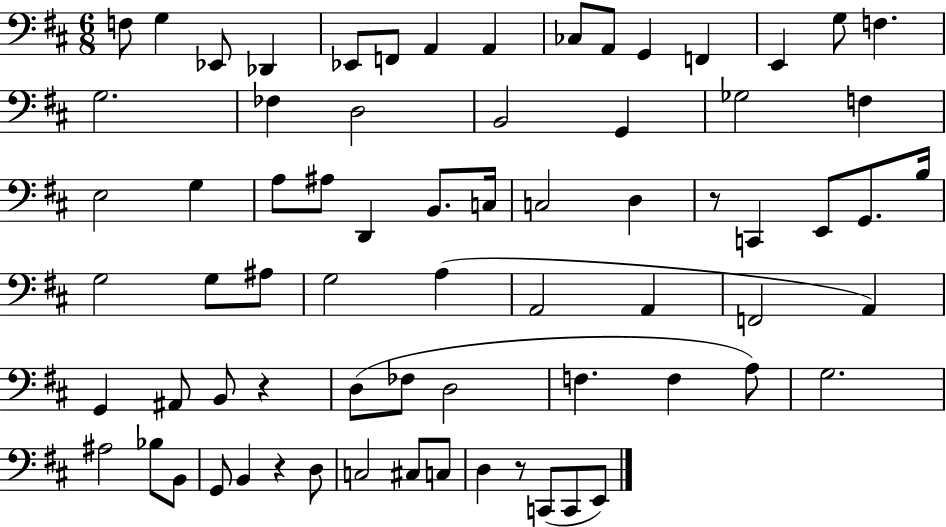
X:1
T:
M:6/8
L:1/8
K:D clef=bass
=F, G,2 _E,, _D,,2 | _E,, =F,, A,,2 A,,2 | _C, A,, G,,2 =F,,2 | E,,2 G, =F,3 |
G,6 | _F,2 D,4 | B,,4 G,,2 | _G,4 =F,2 |
E,4 G,2 | A, ^A, D,,2 B,,3/2 =C,/2 | =C,4 D,2 | z =C,,2 E,, G,,3/2 B,/2 |
G,4 G, ^A, | G,4 (A,2 | A,,4 A,,2 | =F,,4 A,,2) |
G,,2 ^A,, B,, z2 | (D, _F, D,4 | =F,3 =F,2 A,) | G,6 |
^A,4 _B, =B,, | G,, B,,2 z2 D, | =C,4 ^C, =C, | D,2 z (=C,, =C,, E,,) |]